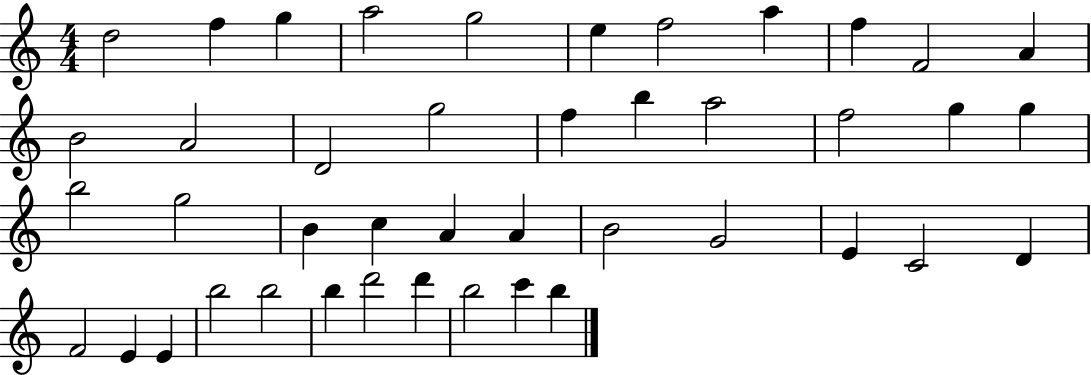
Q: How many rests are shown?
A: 0